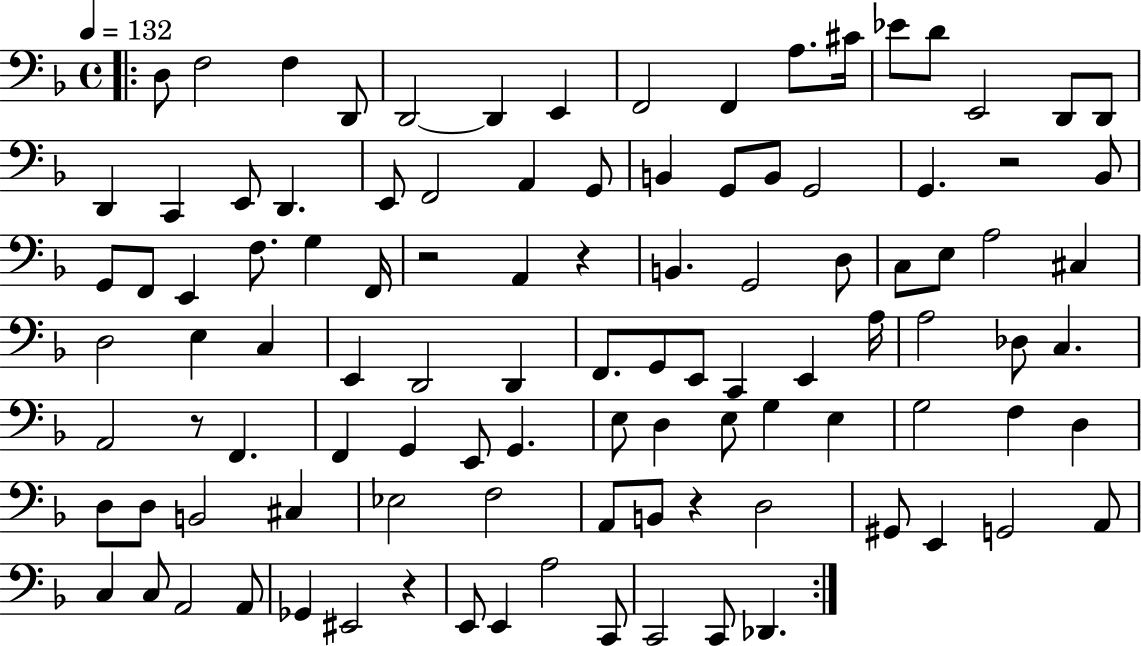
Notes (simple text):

D3/e F3/h F3/q D2/e D2/h D2/q E2/q F2/h F2/q A3/e. C#4/s Eb4/e D4/e E2/h D2/e D2/e D2/q C2/q E2/e D2/q. E2/e F2/h A2/q G2/e B2/q G2/e B2/e G2/h G2/q. R/h Bb2/e G2/e F2/e E2/q F3/e. G3/q F2/s R/h A2/q R/q B2/q. G2/h D3/e C3/e E3/e A3/h C#3/q D3/h E3/q C3/q E2/q D2/h D2/q F2/e. G2/e E2/e C2/q E2/q A3/s A3/h Db3/e C3/q. A2/h R/e F2/q. F2/q G2/q E2/e G2/q. E3/e D3/q E3/e G3/q E3/q G3/h F3/q D3/q D3/e D3/e B2/h C#3/q Eb3/h F3/h A2/e B2/e R/q D3/h G#2/e E2/q G2/h A2/e C3/q C3/e A2/h A2/e Gb2/q E#2/h R/q E2/e E2/q A3/h C2/e C2/h C2/e Db2/q.